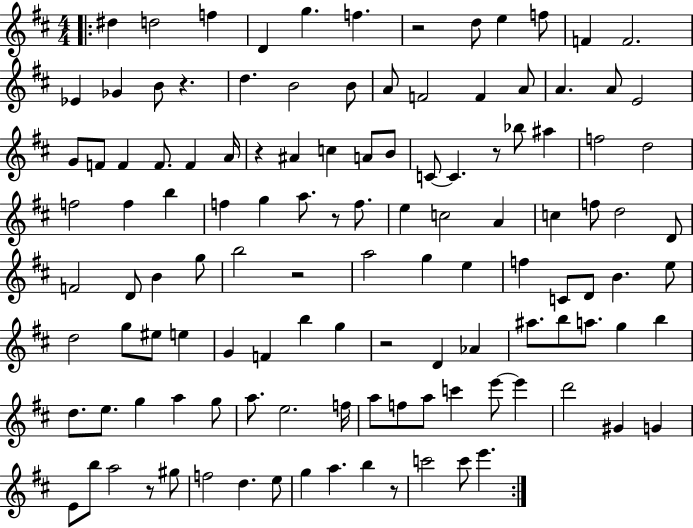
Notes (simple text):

D#5/q D5/h F5/q D4/q G5/q. F5/q. R/h D5/e E5/q F5/e F4/q F4/h. Eb4/q Gb4/q B4/e R/q. D5/q. B4/h B4/e A4/e F4/h F4/q A4/e A4/q. A4/e E4/h G4/e F4/e F4/q F4/e. F4/q A4/s R/q A#4/q C5/q A4/e B4/e C4/e C4/q. R/e Bb5/e A#5/q F5/h D5/h F5/h F5/q B5/q F5/q G5/q A5/e. R/e F5/e. E5/q C5/h A4/q C5/q F5/e D5/h D4/e F4/h D4/e B4/q G5/e B5/h R/h A5/h G5/q E5/q F5/q C4/e D4/e B4/q. E5/e D5/h G5/e E#5/e E5/q G4/q F4/q B5/q G5/q R/h D4/q Ab4/q A#5/e. B5/e A5/e. G5/q B5/q D5/e. E5/e. G5/q A5/q G5/e A5/e. E5/h. F5/s A5/e F5/e A5/e C6/q E6/e E6/q D6/h G#4/q G4/q E4/e B5/e A5/h R/e G#5/e F5/h D5/q. E5/e G5/q A5/q. B5/q R/e C6/h C6/e E6/q.